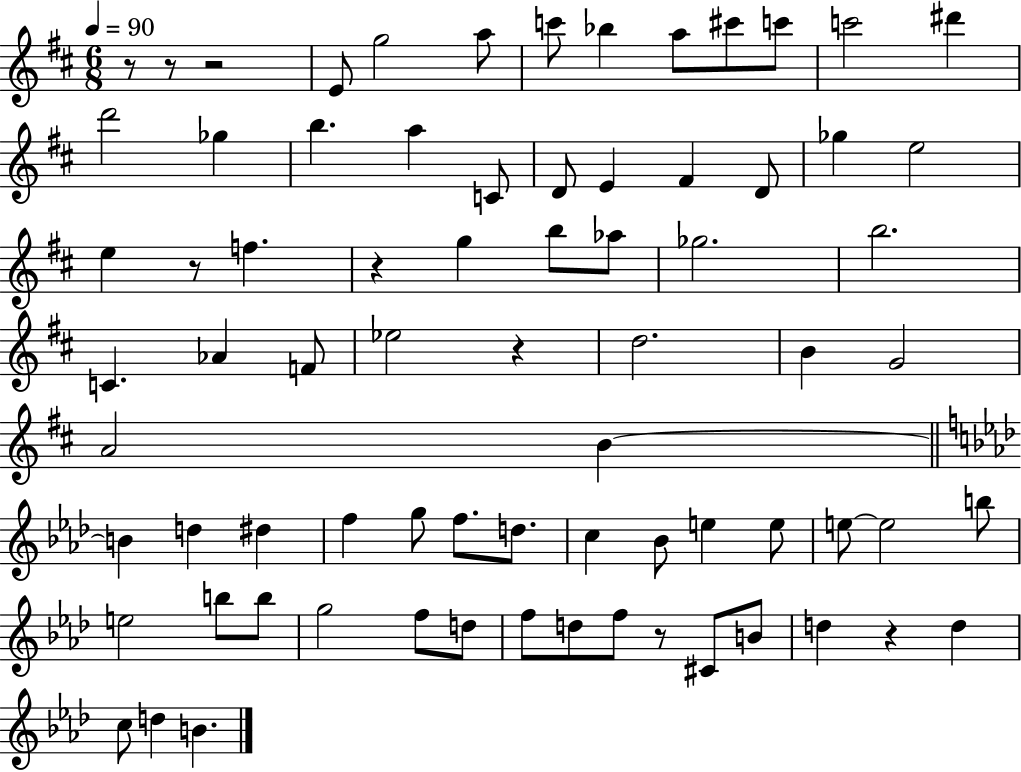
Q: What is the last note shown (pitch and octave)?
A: B4